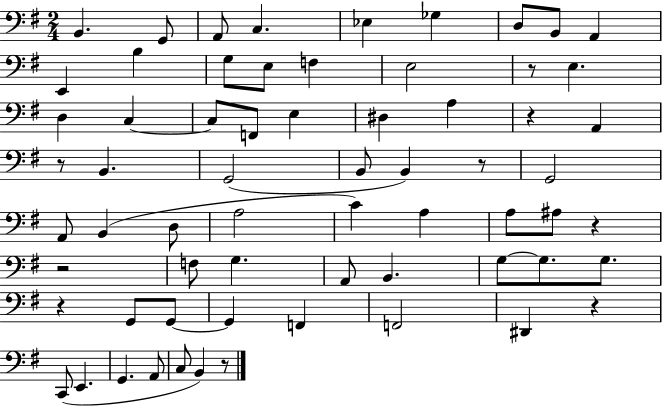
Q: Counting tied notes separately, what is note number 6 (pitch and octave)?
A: Gb3